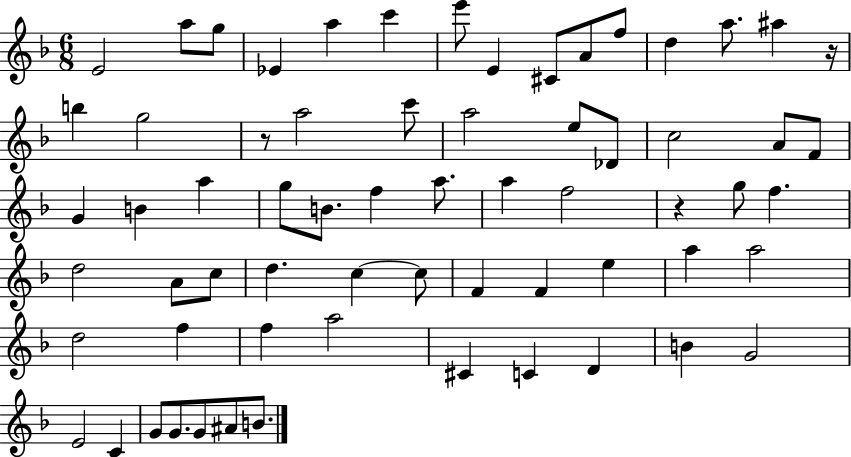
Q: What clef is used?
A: treble